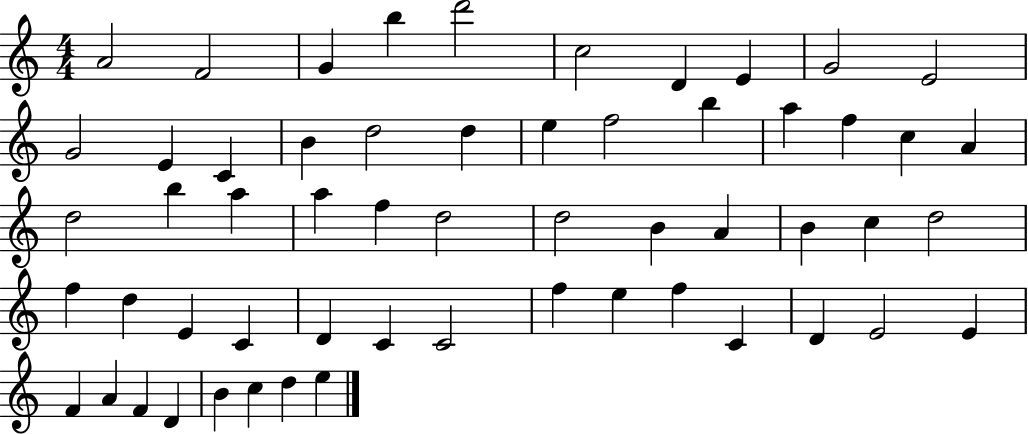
X:1
T:
M:4/4
L:1/8
K:C
A4 F4 | G2 b2 d'4 | c4 D2 E2 | G4 E4 |
G4 E2 C2 | B2 d4 d2 | e2 f4 b2 | a2 f2 c2 A2 |
d4 b2 a2 | a2 f2 d4 | d4 B2 A2 | B2 c2 d4 |
f2 d2 E2 C2 | D2 C2 C4 | f2 e2 f2 C2 | D2 E4 E2 |
F2 A2 F2 D2 | B2 c2 d2 e2 |]